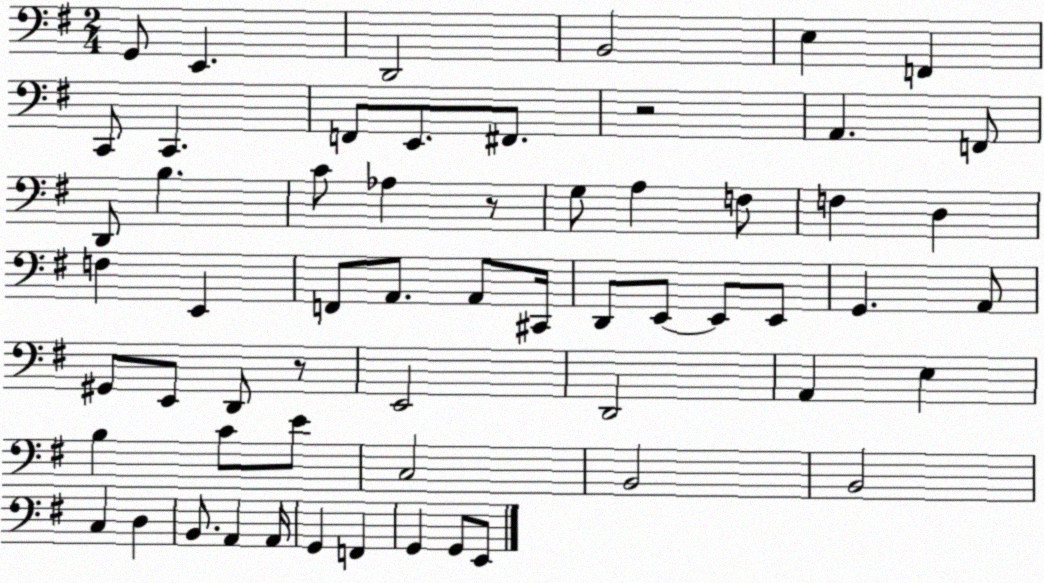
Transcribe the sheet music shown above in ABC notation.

X:1
T:
M:2/4
L:1/8
K:G clef=bass
G,, E,,3 | D,,4 | B,,4 | E,2 =F,,2 |
C,, C,,3 | =F,, E,,3/2 ^F,,3/2 | z4 | A,,3 =F,, |
D,, B,3 | C _A,2 z | G, A,2 =F, | =F,2 D,2 |
=F,2 E,,2 | =F,, A,,3/2 A,, ^C,,/2 | D,, E,,- E,, E,, | G,,3 A,, |
^G,, E,, D,, z | E,,4 | D,,4 | A,,2 E,2 |
B,2 C E | C,4 | B,,4 | B,,4 |
C,2 D,2 | B,,3/2 A,,2 A,,/2 | G,,2 =F,,2 | G,,2 G,, E,, |]